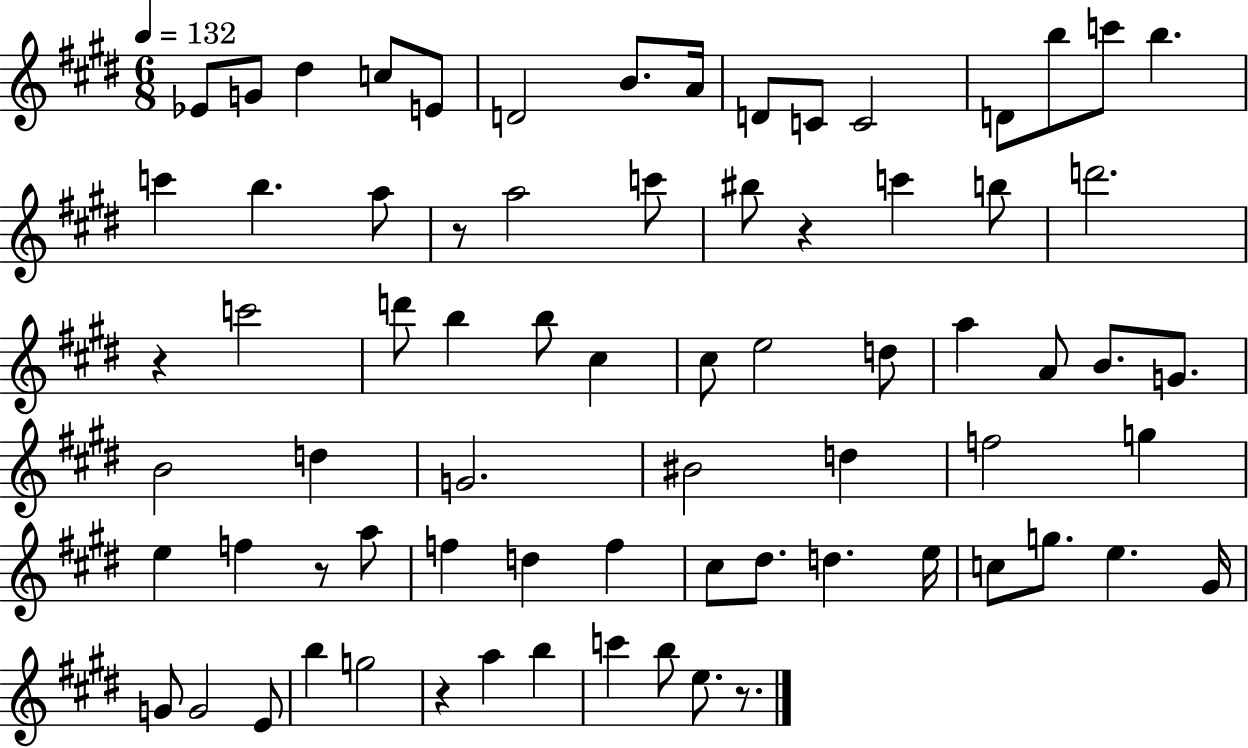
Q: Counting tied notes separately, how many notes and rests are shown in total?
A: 73